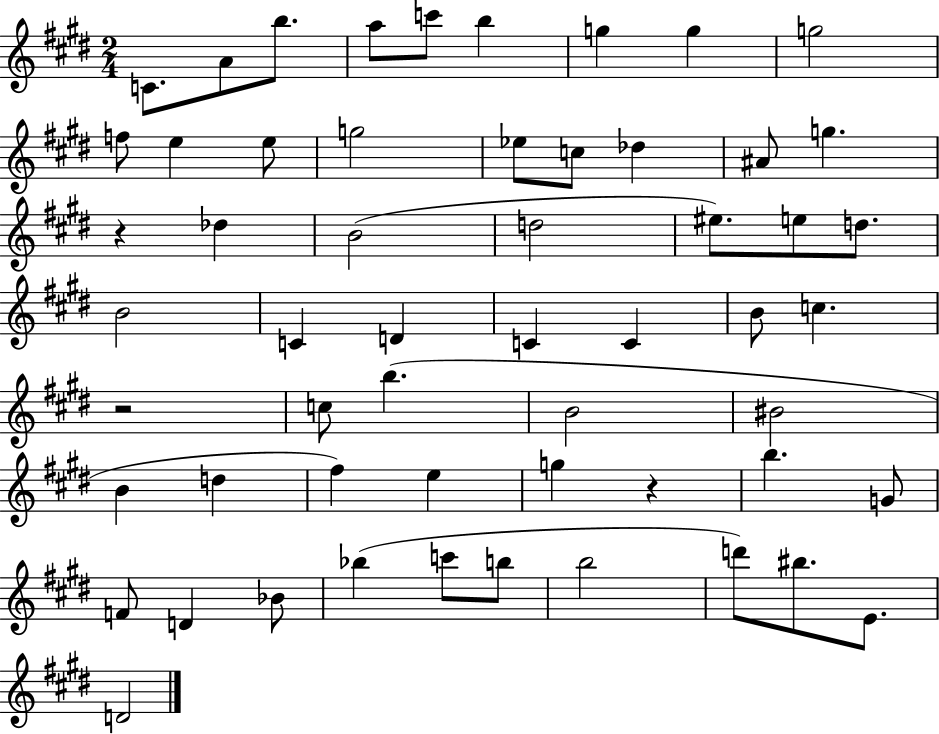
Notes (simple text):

C4/e. A4/e B5/e. A5/e C6/e B5/q G5/q G5/q G5/h F5/e E5/q E5/e G5/h Eb5/e C5/e Db5/q A#4/e G5/q. R/q Db5/q B4/h D5/h E#5/e. E5/e D5/e. B4/h C4/q D4/q C4/q C4/q B4/e C5/q. R/h C5/e B5/q. B4/h B#4/h B4/q D5/q F#5/q E5/q G5/q R/q B5/q. G4/e F4/e D4/q Bb4/e Bb5/q C6/e B5/e B5/h D6/e B#5/e. E4/e. D4/h